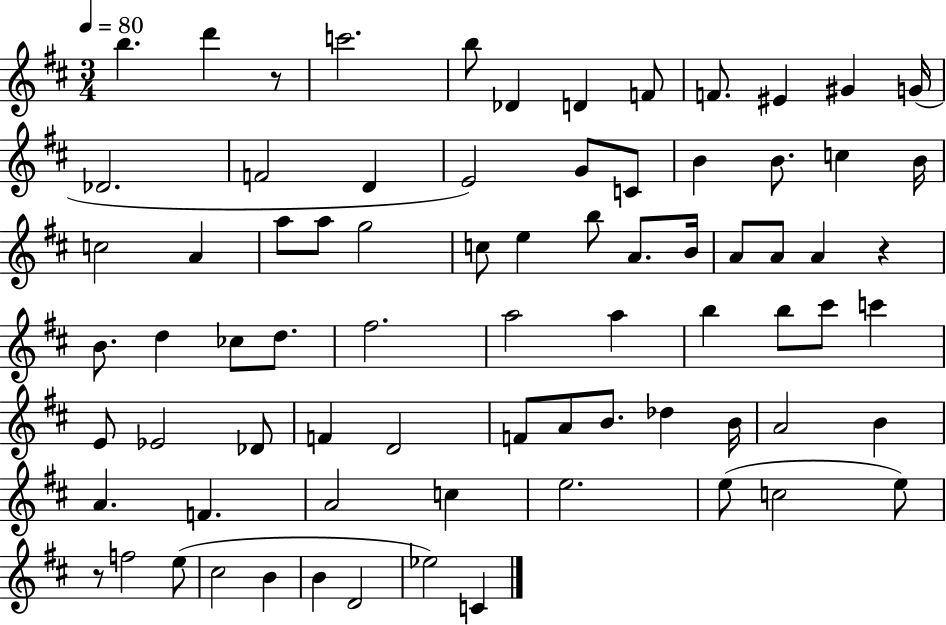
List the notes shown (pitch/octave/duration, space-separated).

B5/q. D6/q R/e C6/h. B5/e Db4/q D4/q F4/e F4/e. E#4/q G#4/q G4/s Db4/h. F4/h D4/q E4/h G4/e C4/e B4/q B4/e. C5/q B4/s C5/h A4/q A5/e A5/e G5/h C5/e E5/q B5/e A4/e. B4/s A4/e A4/e A4/q R/q B4/e. D5/q Cb5/e D5/e. F#5/h. A5/h A5/q B5/q B5/e C#6/e C6/q E4/e Eb4/h Db4/e F4/q D4/h F4/e A4/e B4/e. Db5/q B4/s A4/h B4/q A4/q. F4/q. A4/h C5/q E5/h. E5/e C5/h E5/e R/e F5/h E5/e C#5/h B4/q B4/q D4/h Eb5/h C4/q